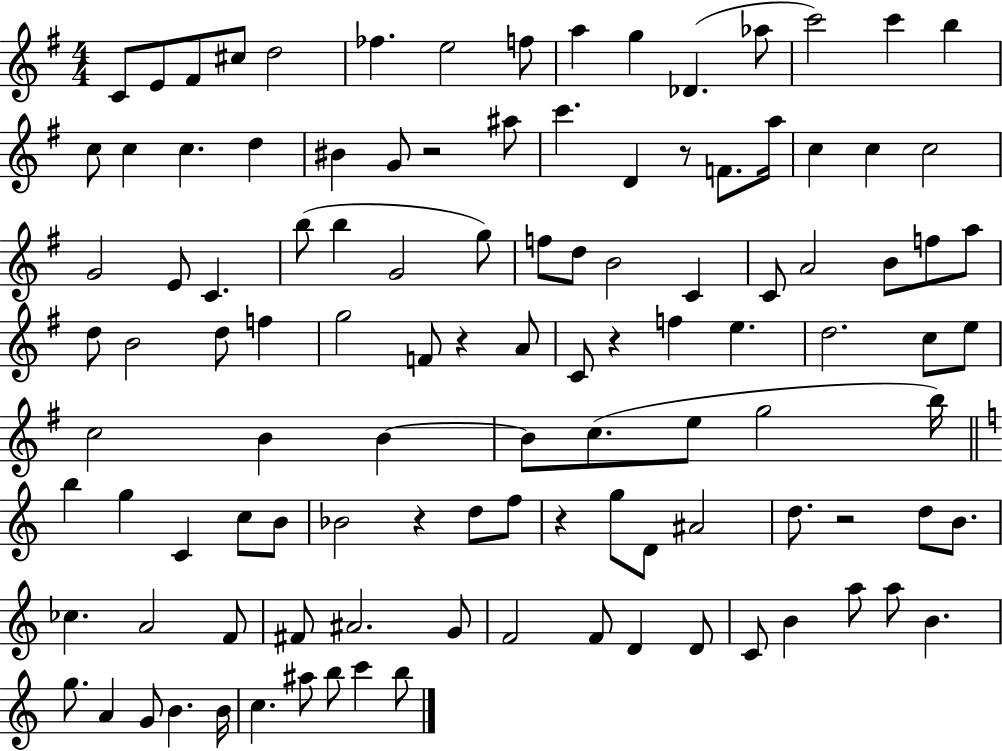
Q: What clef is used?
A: treble